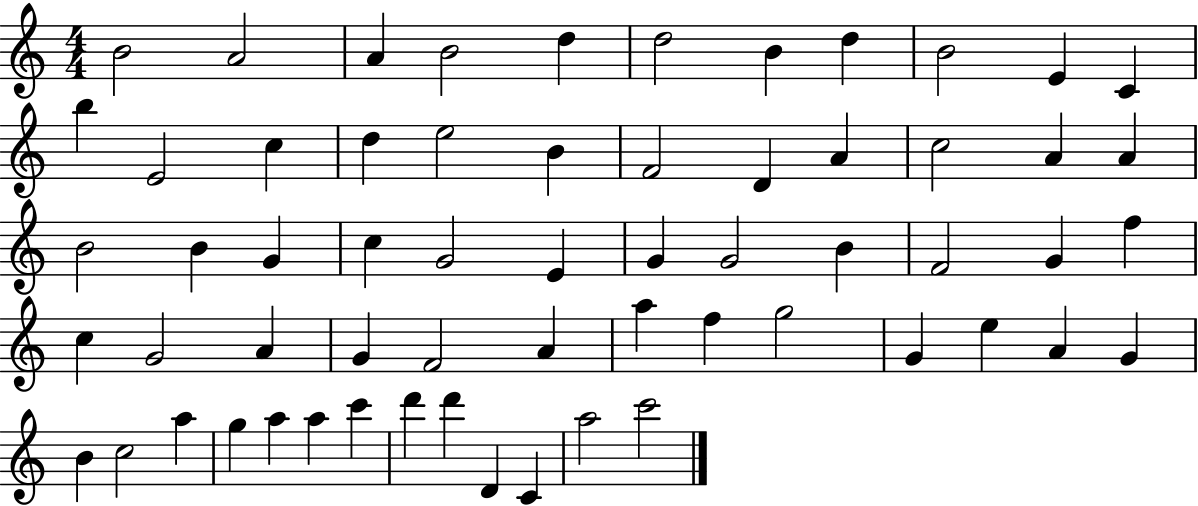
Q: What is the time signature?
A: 4/4